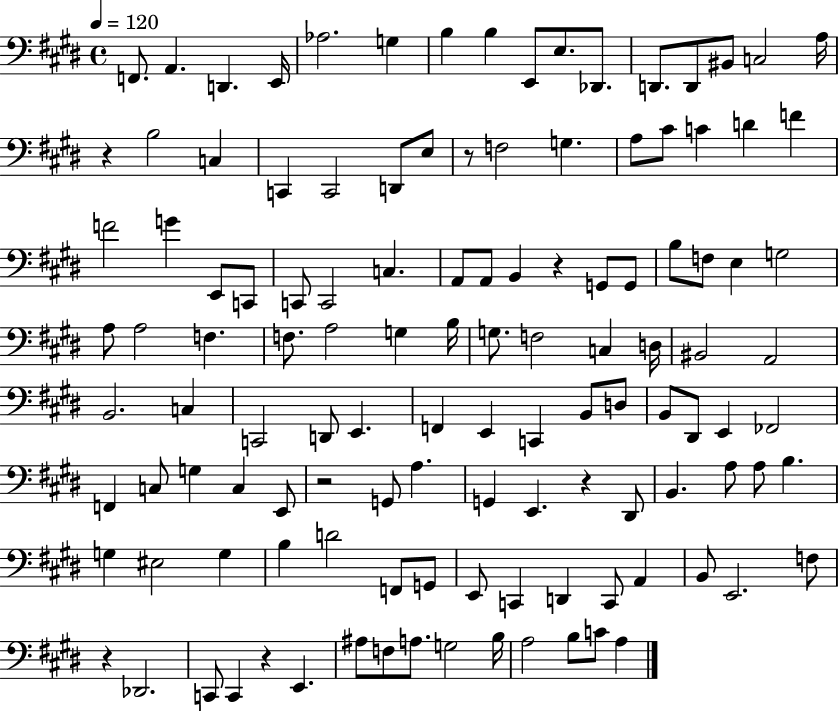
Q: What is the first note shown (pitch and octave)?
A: F2